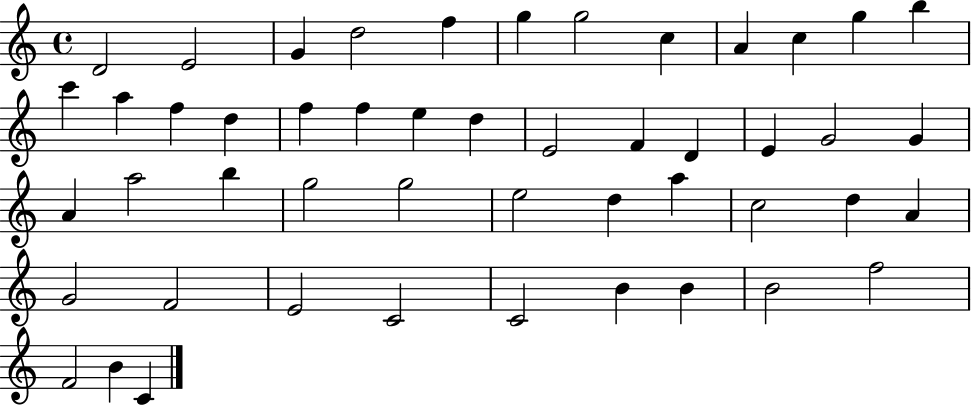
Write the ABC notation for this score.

X:1
T:
M:C
L:1/8
K:C
D4 E4 | G2 d4 f2 | g2 g4 c2 | A2 c2 g2 b2 |
c'2 a2 f2 d2 | f2 f2 e2 d2 | E4 F2 D2 | E2 G4 G2 |
A2 a4 b2 | g4 g4 | e4 d2 a2 | c4 d2 A2 |
G4 F4 | E4 C4 | C4 B2 B2 | B4 f4 |
F4 B2 C2 |]